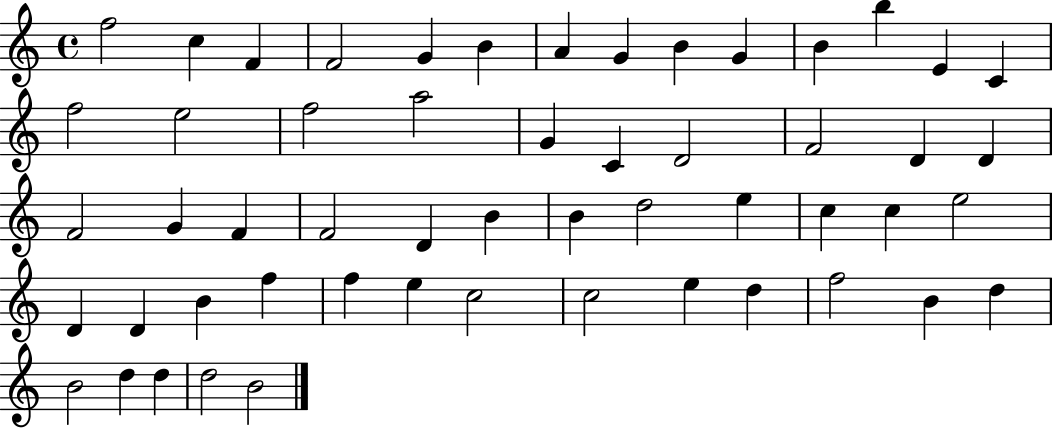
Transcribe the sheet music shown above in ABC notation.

X:1
T:
M:C
L:1/8
K:C
f4 c2 F2 | F4 G2 B2 | A2 G2 B2 G2 | B2 b2 E2 C2 |
f4 e4 | f4 a4 | G2 C2 D4 | F4 D2 D2 |
F4 G2 F2 | F4 D2 B2 | B2 d4 e2 | c2 c2 e4 |
D2 D2 B2 f2 | f2 e2 c4 | c4 e2 d2 | f4 B2 d2 |
B4 d2 d2 | d4 B4 |]